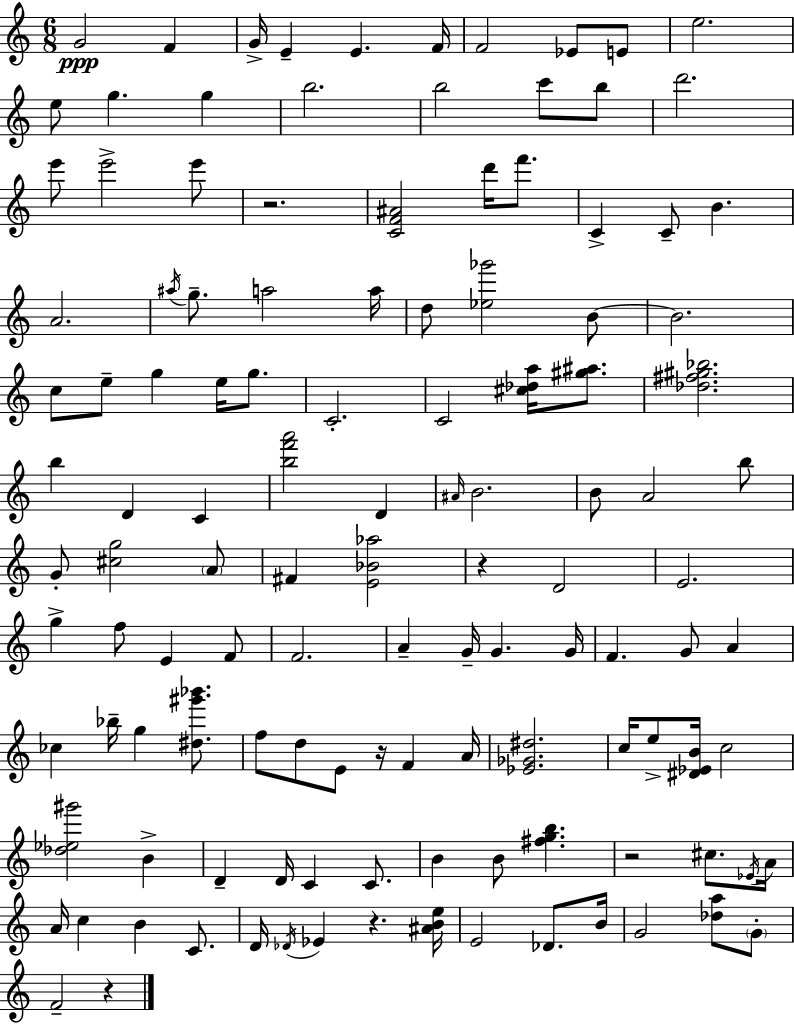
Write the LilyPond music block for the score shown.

{
  \clef treble
  \numericTimeSignature
  \time 6/8
  \key a \minor
  g'2\ppp f'4 | g'16-> e'4-- e'4. f'16 | f'2 ees'8 e'8 | e''2. | \break e''8 g''4. g''4 | b''2. | b''2 c'''8 b''8 | d'''2. | \break e'''8 e'''2-> e'''8 | r2. | <c' f' ais'>2 d'''16 f'''8. | c'4-> c'8-- b'4. | \break a'2. | \acciaccatura { ais''16 } g''8.-- a''2 a''16 | d''8 <ees'' ges'''>2 b'8~ | b'2. | \break c''8 e''8-- g''4 e''16 g''8. | c'2.-. | c'2 <cis'' des'' a''>16 <gis'' ais''>8. | <des'' fis'' gis'' bes''>2. | \break b''4 d'4 c'4 | <b'' f''' a'''>2 d'4 | \grace { ais'16 } b'2. | b'8 a'2 b''8 | \break g'8-. <cis'' g''>2 \parenthesize a'8 | fis'4 <e' bes' aes''>2 | r4 d'2 | e'2. | \break g''4-> f''8 e'4 f'8 | f'2. | a'4-- g'16-- g'4. g'16 | f'4. g'8 a'4 | \break ces''4 bes''16-- g''4 <dis'' gis''' bes'''>8. | f''8 d''8 e'8 r16 f'4 a'16 | <ees' ges' dis''>2. | c''16 e''8-> <dis' ees' b'>16 c''2 | \break <des'' ees'' gis'''>2 b'4-> | d'4-- d'16 c'4 c'8. | b'4 b'8 <fis'' g'' b''>4. | r2 cis''8. \acciaccatura { ees'16 } a'16 | \break a'16 c''4 b'4 c'8. | d'16 \acciaccatura { des'16 } ees'4 r4. <ais' b' e''>16 | e'2 des'8. b'16 | g'2 <des'' a''>8 \parenthesize g'8-. | \break f'2-- r4 | \bar "|."
}